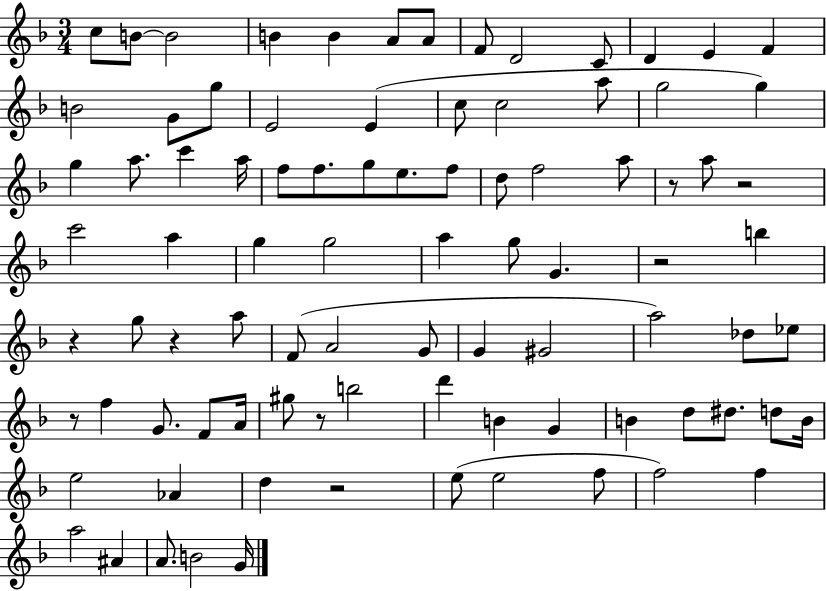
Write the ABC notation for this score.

X:1
T:
M:3/4
L:1/8
K:F
c =B- =B4 | =B2 =B2 A A | F D4 C | D2 E2 F2 |
=B4 G g | E4 (E2 | c c4 a | g4 g2) |
g2 a3/2 c'2 a/2 | f f3/2 g e3/2 f | d f4 a | z a z4 |
c'4 a2 | g2 g4 | a2 g G3 | z4 =b2 |
z2 g z2 a | (F A4 G | G2 ^G4 | a4) _d _e |
z f2 G3/2 F A/2 | ^g z =b4 | d'2 =B2 G2 | =B2 d ^d3/2 =d =B/2 |
e4 _A2 | d2 z4 | (e e4 f | f4) f2 |
a4 ^A2 | A3/2 =B4 G/2 |]